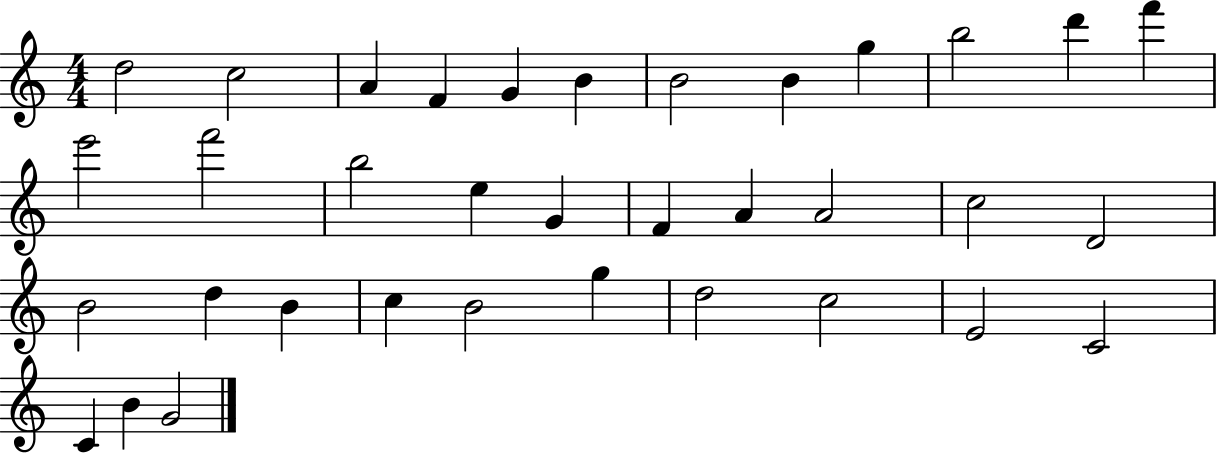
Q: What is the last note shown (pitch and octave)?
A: G4